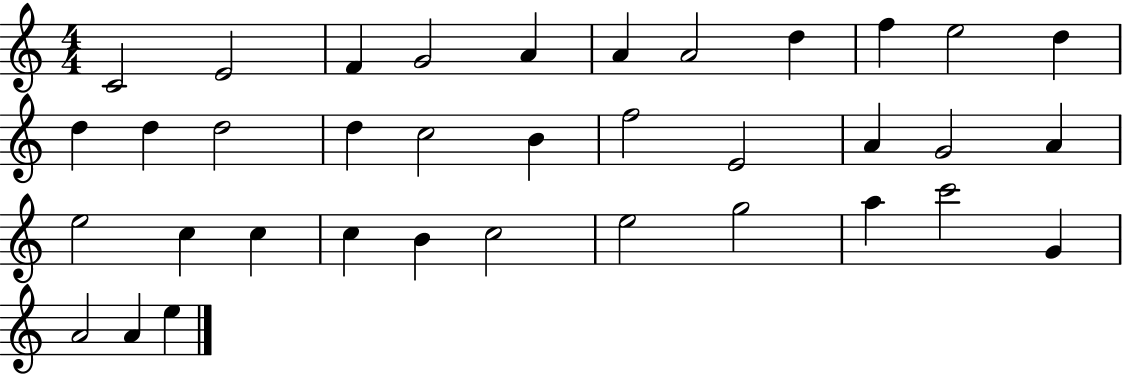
C4/h E4/h F4/q G4/h A4/q A4/q A4/h D5/q F5/q E5/h D5/q D5/q D5/q D5/h D5/q C5/h B4/q F5/h E4/h A4/q G4/h A4/q E5/h C5/q C5/q C5/q B4/q C5/h E5/h G5/h A5/q C6/h G4/q A4/h A4/q E5/q